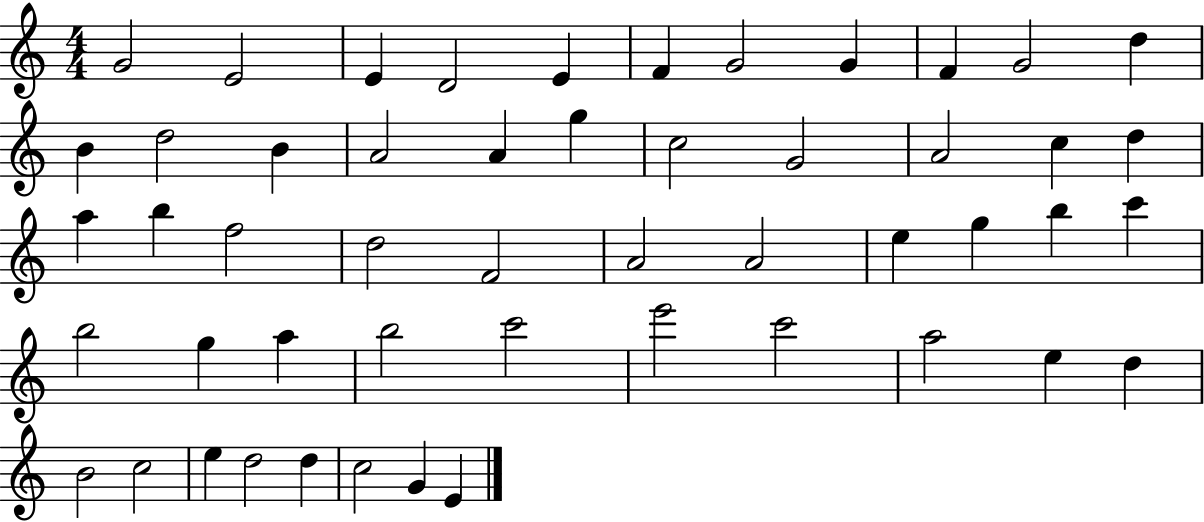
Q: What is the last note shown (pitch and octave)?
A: E4